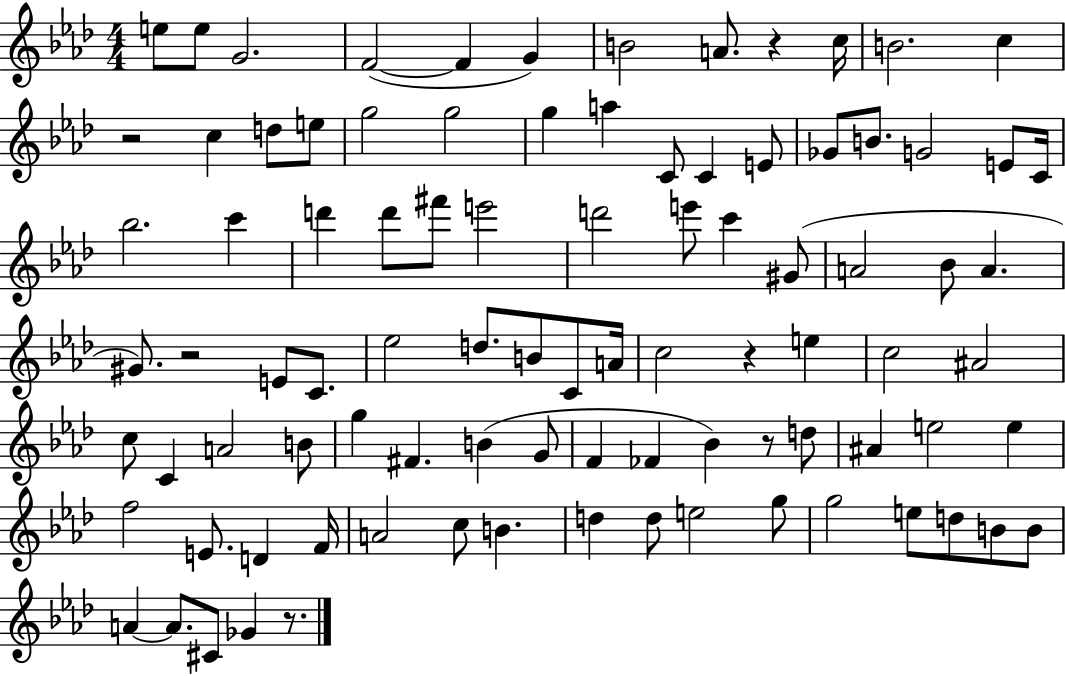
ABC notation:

X:1
T:
M:4/4
L:1/8
K:Ab
=e =e G6 | (F4- F2 G2) | =B4 =A3/2 z2 c/2 | =B6 c2 |
z4 c2 =d =e | g4 g4 | g2 =a2 C C2 =E | _G =B3/2 =G4 =E C/2 |
b6 c'2 | =d'2 =d' ^f' =e'4 | =d'4 =e' c'2 (^G | =A4 B =A3 |
^G3/2) z4 =E C3/2 | e4 =d3/2 =B C =A/2 | c4 z2 =e2 | c4 ^A4 |
c C2 =A4 =B | g2 ^F3 (=B2 G | F2 _F2 B2) z =d | ^A2 =e4 =e2 |
f4 =E3/2 =D2 F/2 | =A4 c =B3 | =d2 =d =e4 g | g4 =e =d =B =B |
=A2- =A3/2 ^C _G2 z3/2 |]